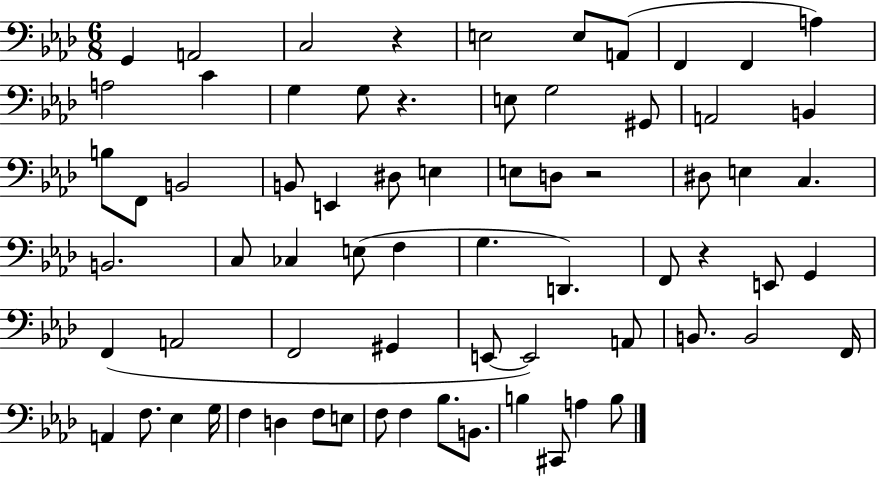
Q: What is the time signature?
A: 6/8